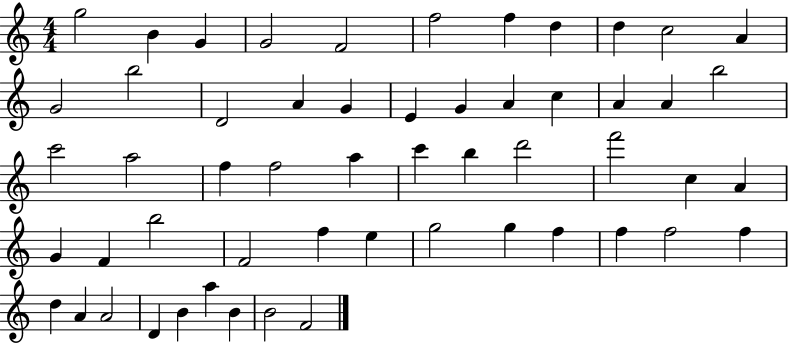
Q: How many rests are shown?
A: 0